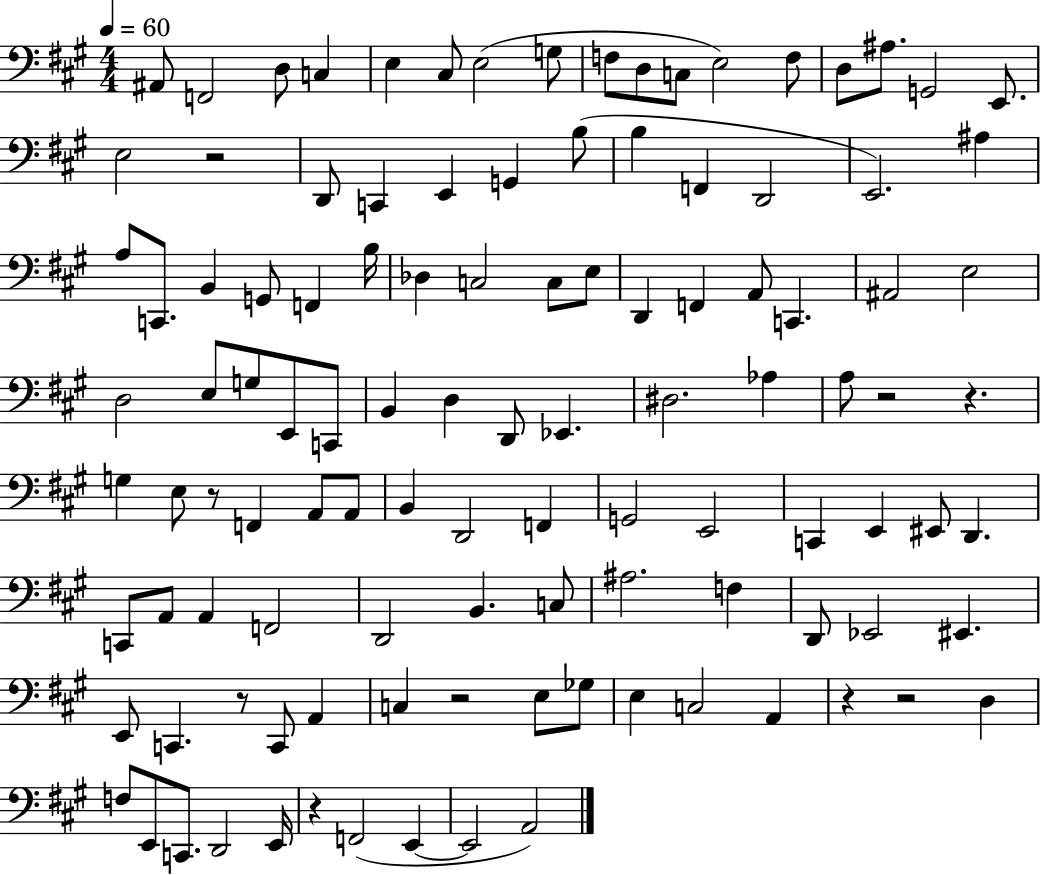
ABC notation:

X:1
T:
M:4/4
L:1/8
Q:1/4=60
K:A clef=bass
^A,, =F,,4 D, =C,2 | E,2 C, (E,4 =G, | =F, D, =C, E,4) =F, | D, ^A,3/2 =G,,4 E,,3/2 |
E,4 z4 | D,, =C,,2 E,,2 =G,,2 (B, | B,2 =F,,2 D,,4 | E,,6) ^A,2 |
A, =C,,3/2 B,,2 =G,, =F,,2 B,/2 | _D,2 =C,4 =C, E, | D,,2 =F,,2 A,, =C,,3 | ^A,,4 E,4 |
D,4 E, =G, E,, =C,, | B,,2 D,2 D,, _E,,3 | ^D,6 _A,2 | A, z4 z3 |
=G,2 E, z =F,,2 A,, A,, | B,,2 D,,4 =F,,2 | =G,,4 E,,4 | =C,,2 E,,2 ^E,, D,,3 |
=C,, A,, A,,2 =F,,4 | D,,4 B,,3 =C, | ^A,6 =F,2 | D,, _E,,4 ^E,,3 |
E,, =C,,3 z =C,, A,,2 | =C,2 z4 E, _G, | E,2 =C,4 A,,2 | z2 z4 D,2 |
=F, E,, =C,,3/2 D,,4 E,,/2 | z2 (=F,,4 E,,2- | E,,4 A,,4) |]